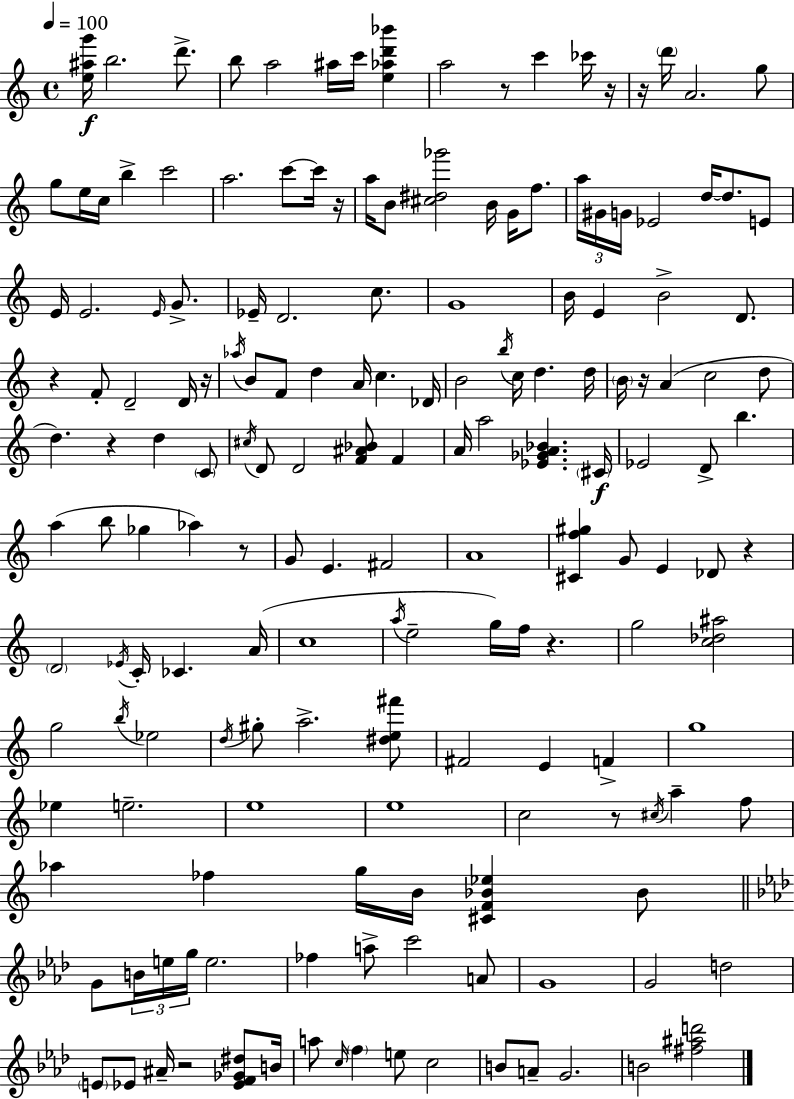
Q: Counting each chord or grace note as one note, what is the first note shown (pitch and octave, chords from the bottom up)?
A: [E5,A#5,G6]